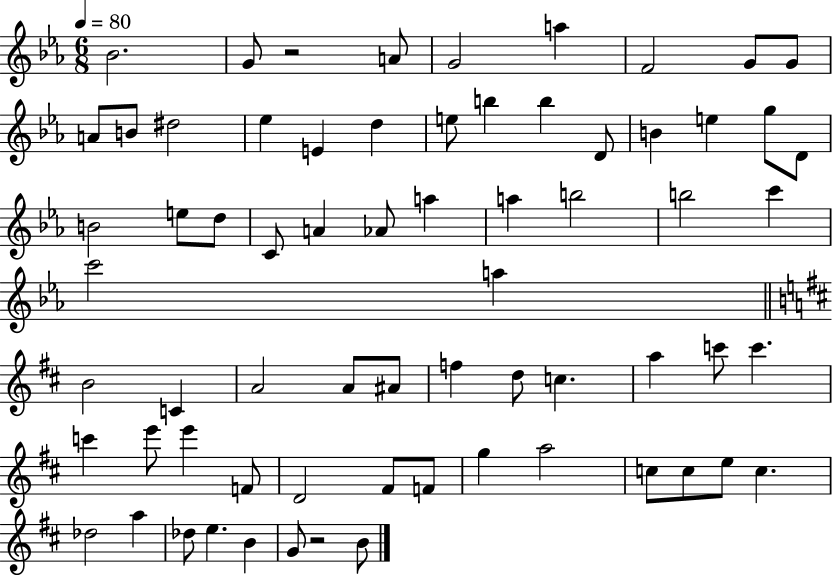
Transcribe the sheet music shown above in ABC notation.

X:1
T:
M:6/8
L:1/8
Q:1/4=80
K:Eb
B6 | G z4 =A | G4 =a2 | F4 G G |
=A =B ^d4 | e2 =E2 d2 | =e =b2 =b2 D | =B2 =e2 g D |
=B4 =e d | C =A2 _A =a2 | =a2 =b4 | =b4 c'2 |
c'4 =a2 ||
K:D
B4 =C2 | A4 A ^A | =f2 d =c3 | a2 =c' =c'3 |
=c'2 e' e'2 =F | D4 F =F | g2 a4 | =c =c e =c3 |
_d4 a2 | _d e3 B2 | G z4 B |]